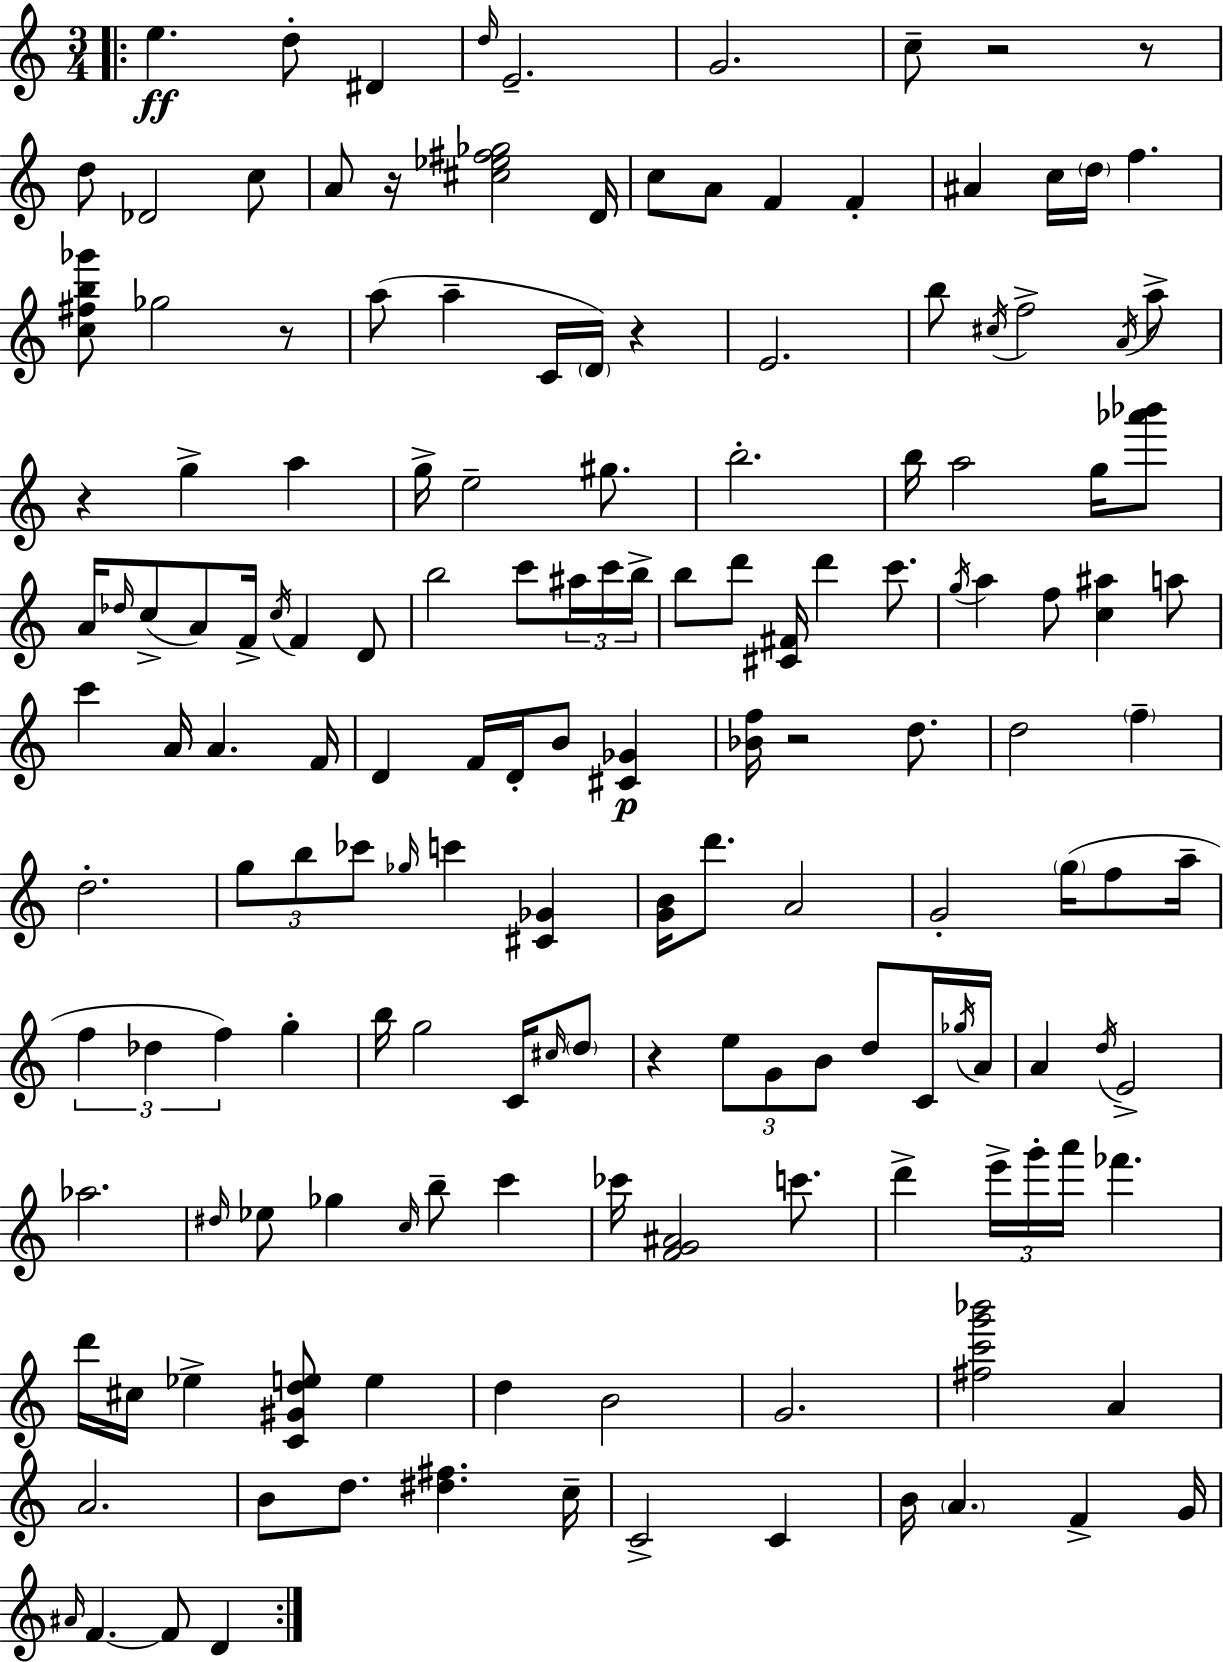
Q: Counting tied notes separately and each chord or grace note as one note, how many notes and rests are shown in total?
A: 160